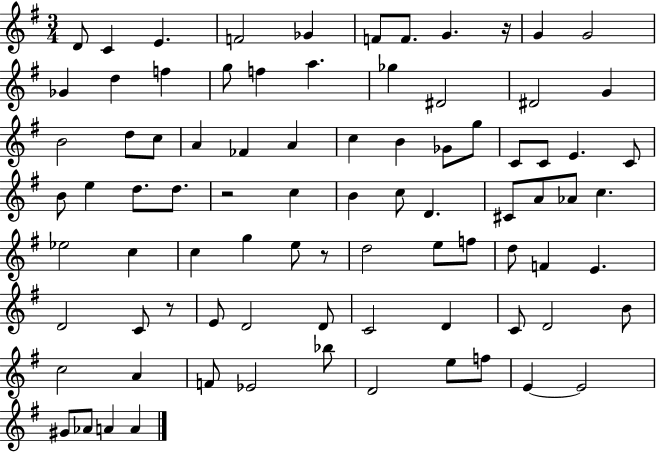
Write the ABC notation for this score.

X:1
T:
M:3/4
L:1/8
K:G
D C2 E3 | =F4 _G2 | =F =F3/2 G3 z/2 | G2 G4 |
_G2 d2 =f2 | g =f2 a3 | _g2 ^D4 | ^D4 G2 |
B4 d c | A2 _F2 A2 | c2 B2 _G =g | C C E3 C |
B e2 d3/2 d3/2 | z4 c2 | B2 c D3 | ^C A _A =c3 |
_e4 c2 | c2 g2 e z | d4 e =f | d =F2 E3 |
D4 C z | E D4 D | C4 D2 | C D4 B |
c4 A2 | =F _E4 _b | D4 e =f | E2- E4 |
^G _A =A2 =A2 |]